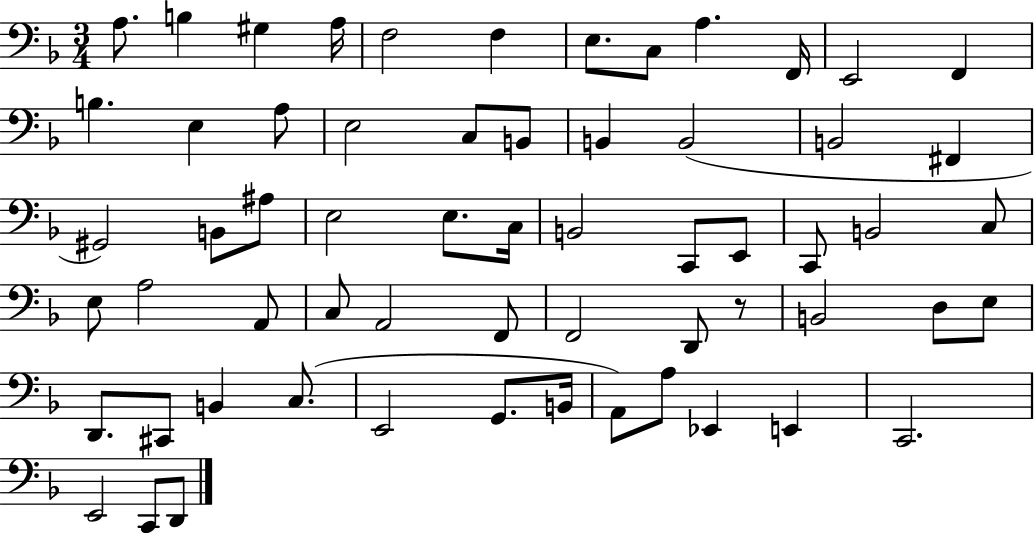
A3/e. B3/q G#3/q A3/s F3/h F3/q E3/e. C3/e A3/q. F2/s E2/h F2/q B3/q. E3/q A3/e E3/h C3/e B2/e B2/q B2/h B2/h F#2/q G#2/h B2/e A#3/e E3/h E3/e. C3/s B2/h C2/e E2/e C2/e B2/h C3/e E3/e A3/h A2/e C3/e A2/h F2/e F2/h D2/e R/e B2/h D3/e E3/e D2/e. C#2/e B2/q C3/e. E2/h G2/e. B2/s A2/e A3/e Eb2/q E2/q C2/h. E2/h C2/e D2/e